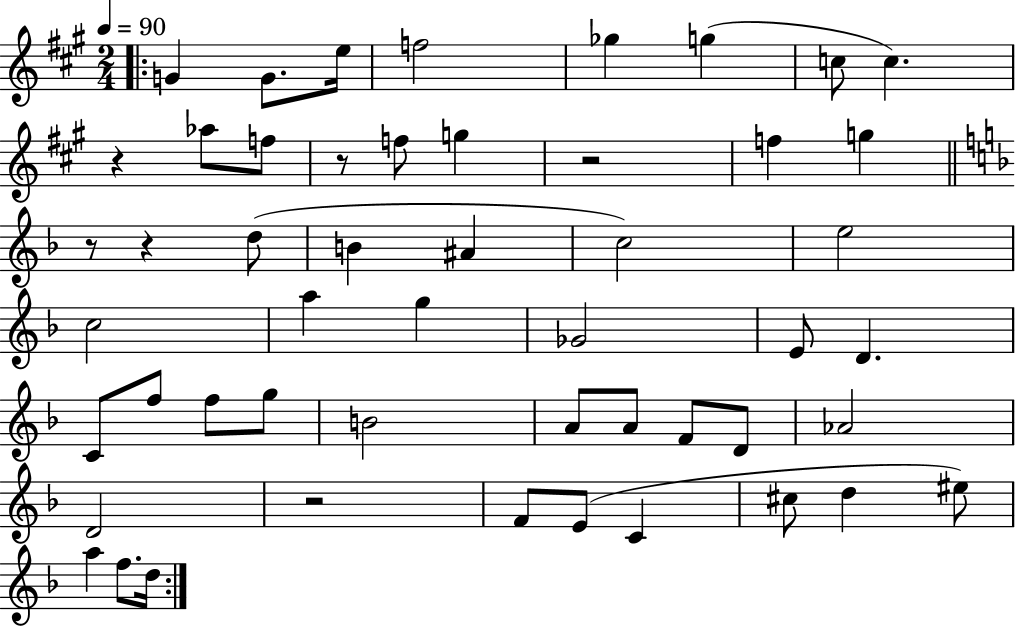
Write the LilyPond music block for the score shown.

{
  \clef treble
  \numericTimeSignature
  \time 2/4
  \key a \major
  \tempo 4 = 90
  \repeat volta 2 { \bar ".|:" g'4 g'8. e''16 | f''2 | ges''4 g''4( | c''8 c''4.) | \break r4 aes''8 f''8 | r8 f''8 g''4 | r2 | f''4 g''4 | \break \bar "||" \break \key d \minor r8 r4 d''8( | b'4 ais'4 | c''2) | e''2 | \break c''2 | a''4 g''4 | ges'2 | e'8 d'4. | \break c'8 f''8 f''8 g''8 | b'2 | a'8 a'8 f'8 d'8 | aes'2 | \break d'2 | r2 | f'8 e'8( c'4 | cis''8 d''4 eis''8) | \break a''4 f''8. d''16 | }
}